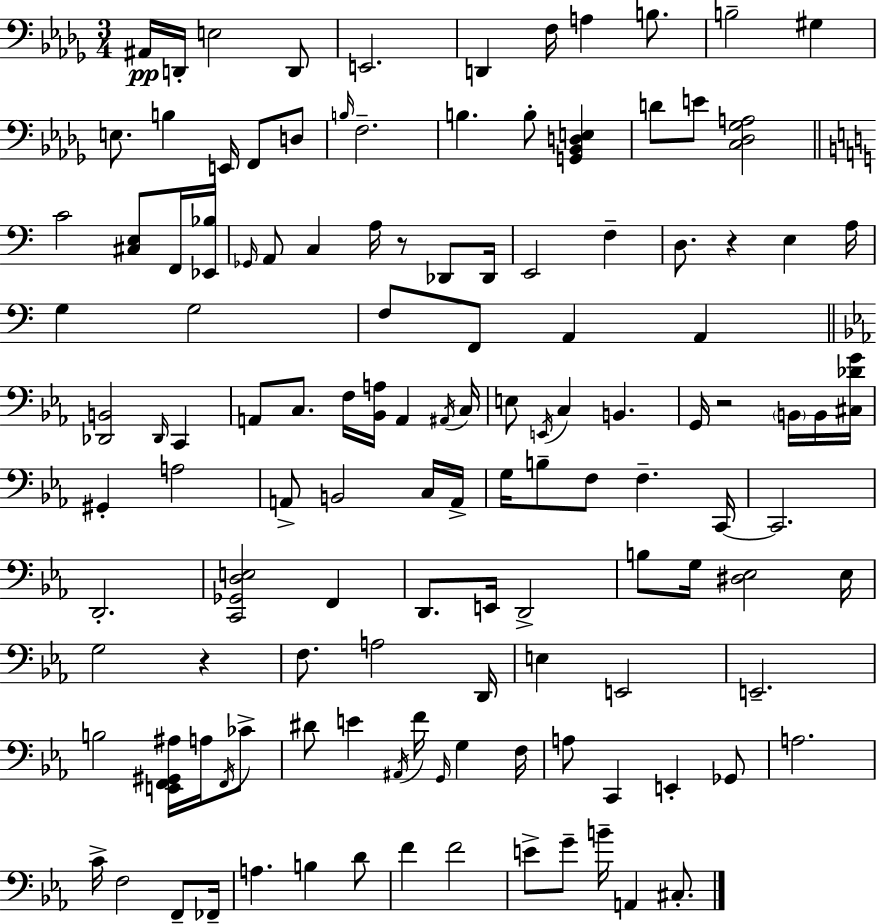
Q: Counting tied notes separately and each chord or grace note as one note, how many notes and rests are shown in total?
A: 127